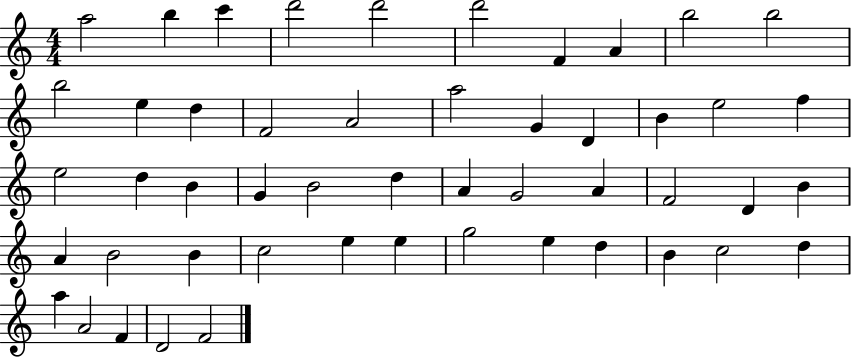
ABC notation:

X:1
T:
M:4/4
L:1/8
K:C
a4 b2 c'2 | d'4 d'4 | d'4 F2 A2 | b4 b4 |
b4 e2 d2 | F4 A4 | a4 G2 D2 | B2 e4 f2 |
e4 d2 B2 | G2 B4 d2 | A2 G4 A2 | F4 D2 B2 |
A2 B4 B2 | c4 e2 e2 | g4 e2 d2 | B2 c4 d2 |
a2 A4 F2 | D4 F4 |]